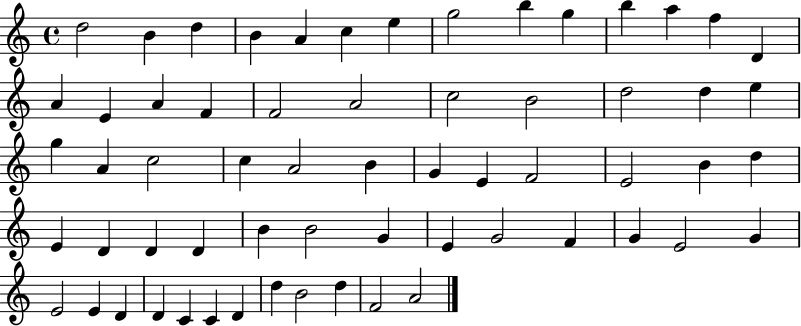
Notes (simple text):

D5/h B4/q D5/q B4/q A4/q C5/q E5/q G5/h B5/q G5/q B5/q A5/q F5/q D4/q A4/q E4/q A4/q F4/q F4/h A4/h C5/h B4/h D5/h D5/q E5/q G5/q A4/q C5/h C5/q A4/h B4/q G4/q E4/q F4/h E4/h B4/q D5/q E4/q D4/q D4/q D4/q B4/q B4/h G4/q E4/q G4/h F4/q G4/q E4/h G4/q E4/h E4/q D4/q D4/q C4/q C4/q D4/q D5/q B4/h D5/q F4/h A4/h